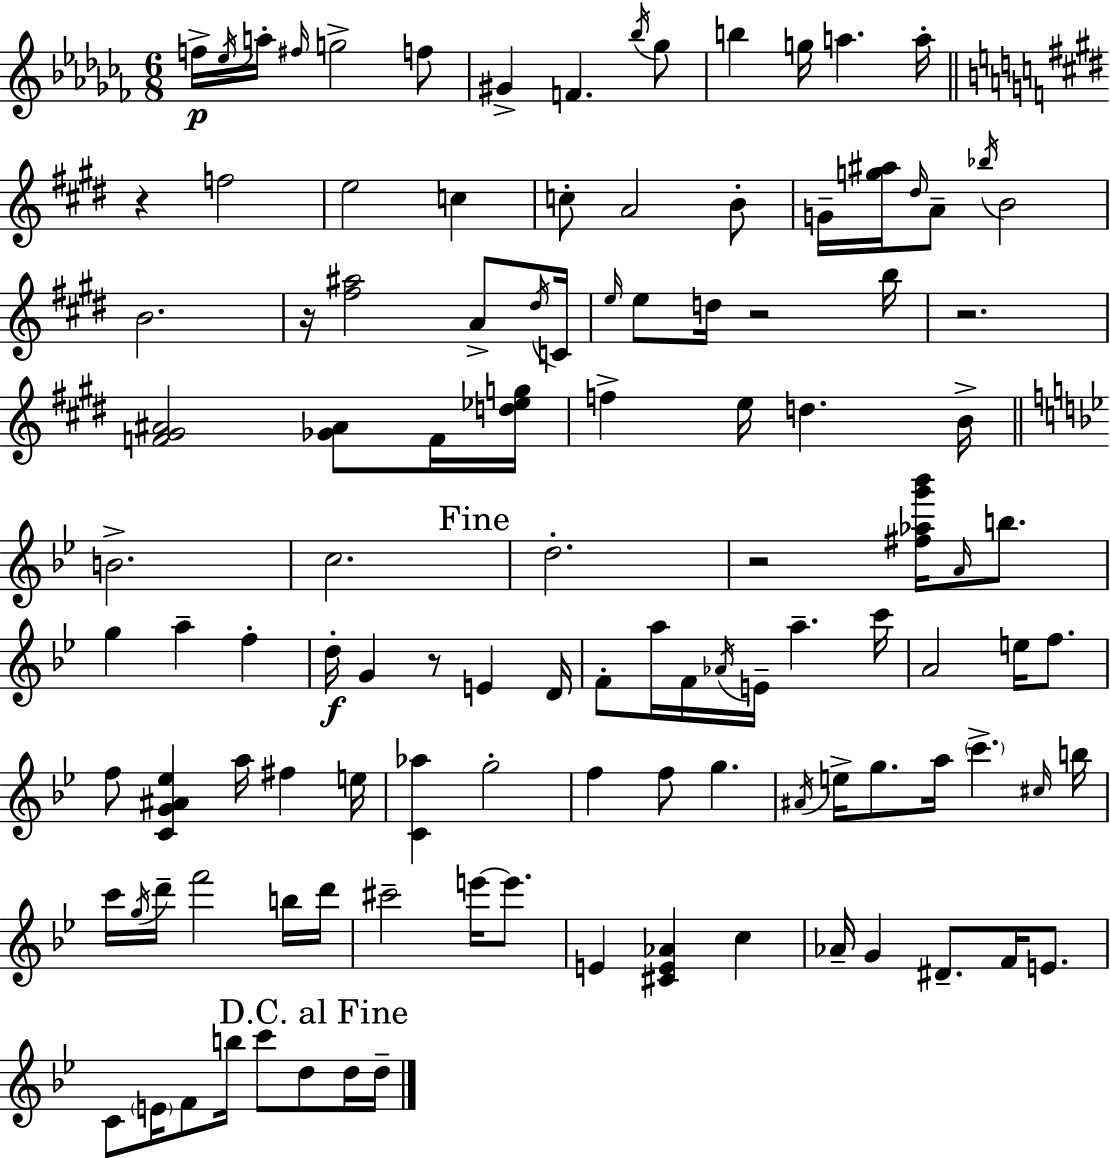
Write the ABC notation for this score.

X:1
T:
M:6/8
L:1/8
K:Abm
!p!!accent!=f/2 {/e/2} .=a/2 {^f/2} !accent!=g4 =f | !accent!^G2 =F3 {/b/2} _g | =b2 =g/2 =a3 .=a/2 ||
K:E
z2 =f4 | e4 =c2 | .=c A4 .B | !tenuto!=G/2 [=g^a]/2 {d/2} !tenuto!=A {/_b/2} =B4 |
B6 | z/2 [f^a]4 !accent!=A {/d/2} =C/2 | {e/2} e =d/2 z4 b/2 | z6 |
[=FG^A]4 [_G^A] =F/2 [=d_e=g]/2 | !accent!=f2 e/2 =d3 !accent!B/2 ||
K:Bb
!accent!=B6 | c6 "^Fine"| .d6 | z4 [^f_ag'b']/2 {=A/2} =b3/2 |
g2 !tenuto!a2 .f2 | !f!.d/2 G2 z =E2 D/2 | .F a/2 F/2 {/_A/2} !tenuto!=E/2 !tenuto!=a3 c'/2 | A4 =e/2 f3/2 |
f [CG^Ae]2 =a/2 ^f2 =e/2 | [C_a]2 .g4 | f2 f g3 | {/^A/2} !accent!=e/2 g3/2 =a/2 !accent!c'3 {^c/2} =b/2 |
c'/2 {/g/2} !tenuto!d'/2 f'4 =b/2 d'/2 | !tenuto!^c'4 =e'/2- =e'3/2 | =E2 [^C=E_A]2 =c2 | !tenuto!_A/2 G2 !tenuto!^D3/2 F/2 =E3/2 |
C =E/2 F =b/2 c' d d/2 !tenuto!d/2 "^D.C. al Fine"|]